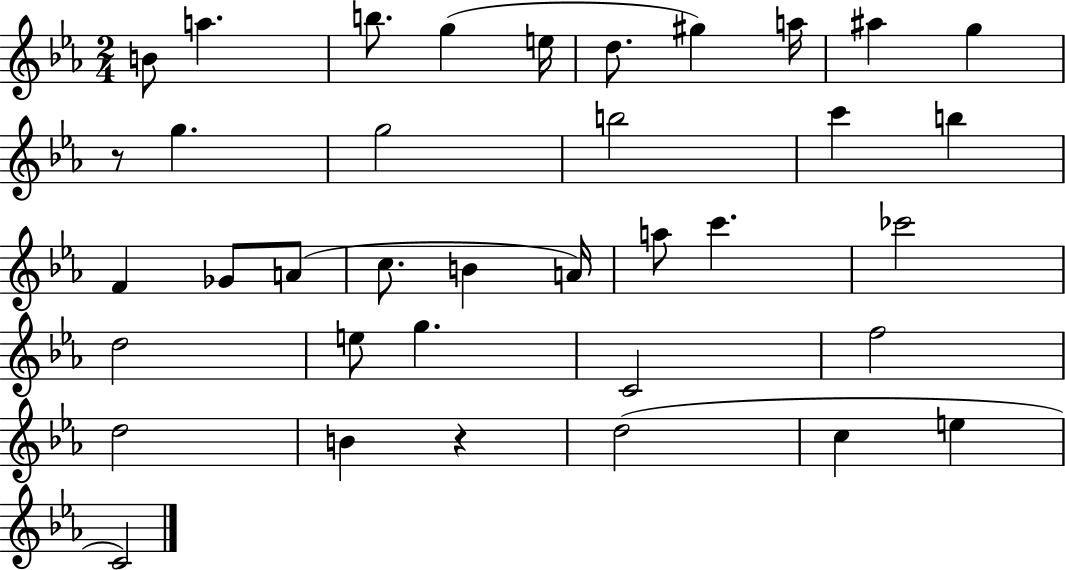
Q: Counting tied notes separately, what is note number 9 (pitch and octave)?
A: A#5